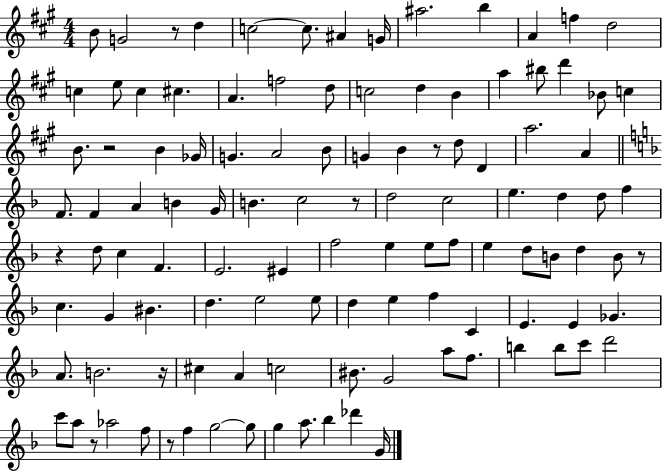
B4/e G4/h R/e D5/q C5/h C5/e. A#4/q G4/s A#5/h. B5/q A4/q F5/q D5/h C5/q E5/e C5/q C#5/q. A4/q. F5/h D5/e C5/h D5/q B4/q A5/q B#5/e D6/q Bb4/e C5/q B4/e. R/h B4/q Gb4/s G4/q. A4/h B4/e G4/q B4/q R/e D5/e D4/q A5/h. A4/q F4/e. F4/q A4/q B4/q G4/s B4/q. C5/h R/e D5/h C5/h E5/q. D5/q D5/e F5/q R/q D5/e C5/q F4/q. E4/h. E#4/q F5/h E5/q E5/e F5/e E5/q D5/e B4/e D5/q B4/e R/e C5/q. G4/q B#4/q. D5/q. E5/h E5/e D5/q E5/q F5/q C4/q E4/q. E4/q Gb4/q. A4/e. B4/h. R/s C#5/q A4/q C5/h B#4/e. G4/h A5/e F5/e. B5/q B5/e C6/e D6/h C6/e A5/e R/e Ab5/h F5/e R/e F5/q G5/h G5/e G5/q A5/e. Bb5/q Db6/q G4/s